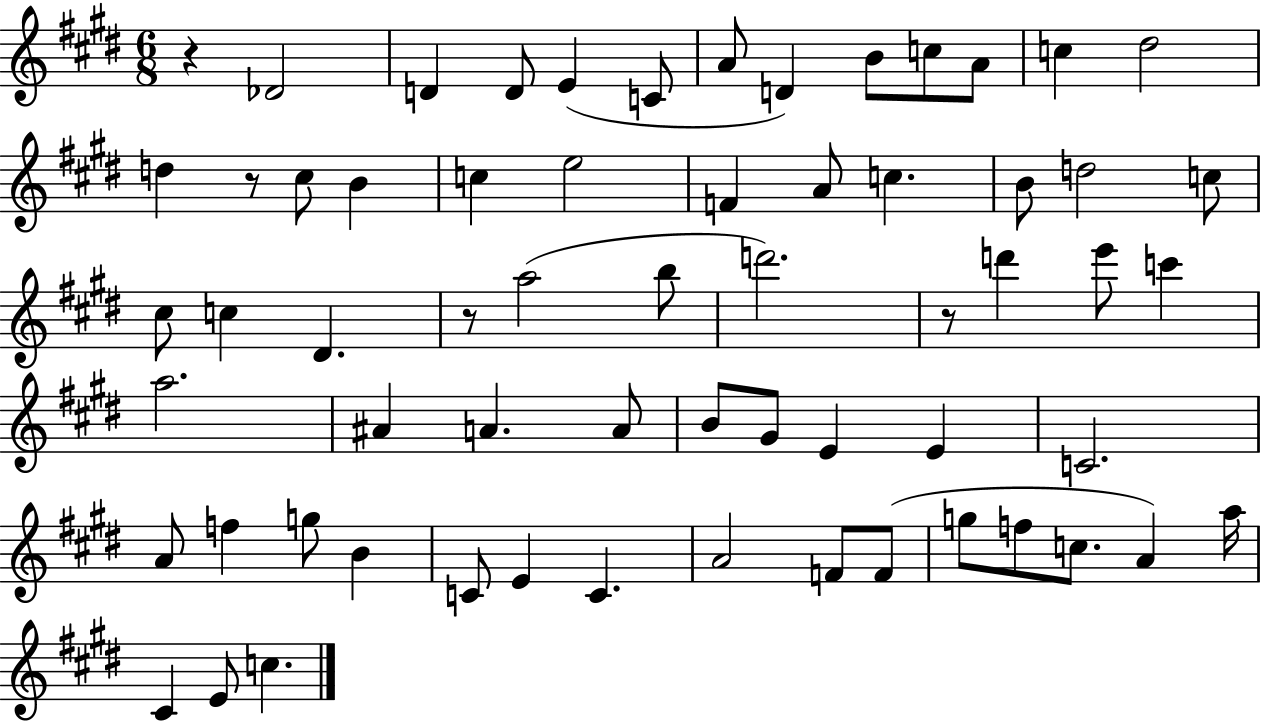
R/q Db4/h D4/q D4/e E4/q C4/e A4/e D4/q B4/e C5/e A4/e C5/q D#5/h D5/q R/e C#5/e B4/q C5/q E5/h F4/q A4/e C5/q. B4/e D5/h C5/e C#5/e C5/q D#4/q. R/e A5/h B5/e D6/h. R/e D6/q E6/e C6/q A5/h. A#4/q A4/q. A4/e B4/e G#4/e E4/q E4/q C4/h. A4/e F5/q G5/e B4/q C4/e E4/q C4/q. A4/h F4/e F4/e G5/e F5/e C5/e. A4/q A5/s C#4/q E4/e C5/q.